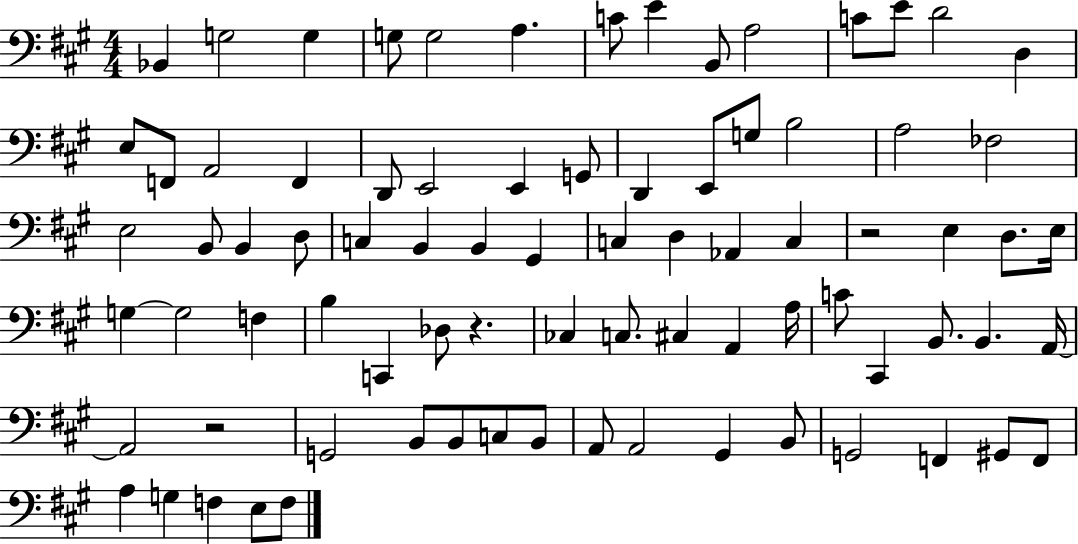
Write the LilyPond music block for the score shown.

{
  \clef bass
  \numericTimeSignature
  \time 4/4
  \key a \major
  bes,4 g2 g4 | g8 g2 a4. | c'8 e'4 b,8 a2 | c'8 e'8 d'2 d4 | \break e8 f,8 a,2 f,4 | d,8 e,2 e,4 g,8 | d,4 e,8 g8 b2 | a2 fes2 | \break e2 b,8 b,4 d8 | c4 b,4 b,4 gis,4 | c4 d4 aes,4 c4 | r2 e4 d8. e16 | \break g4~ g2 f4 | b4 c,4 des8 r4. | ces4 c8. cis4 a,4 a16 | c'8 cis,4 b,8. b,4. a,16~ | \break a,2 r2 | g,2 b,8 b,8 c8 b,8 | a,8 a,2 gis,4 b,8 | g,2 f,4 gis,8 f,8 | \break a4 g4 f4 e8 f8 | \bar "|."
}